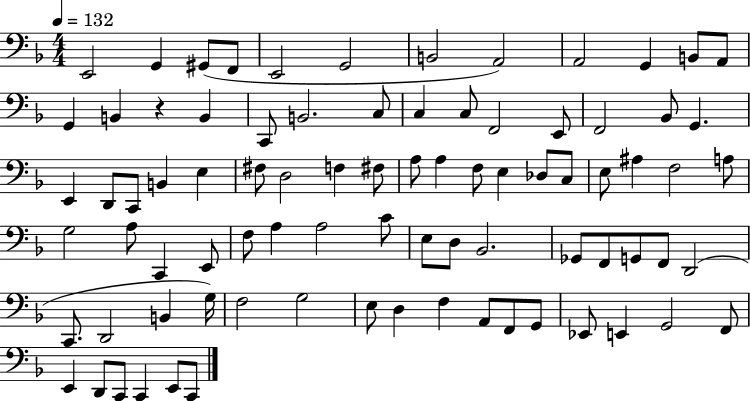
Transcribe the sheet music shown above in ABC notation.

X:1
T:
M:4/4
L:1/8
Q:1/4=132
K:F clef=bass
E,,4 G,,2 (^G,, F,, | E,,4 G,,4 | =B,,4 A,,4) | A,,4 G,,2 =B,, A,, |
G,,2 =B,,2 z2 =B,,2 | C,, =B,,6 C, | C,2 C, F,,4 E,, | F,,4 B,, G,,3 |
E,,2 D,, C,, =B,,2 E,2 | ^F, D,4 =F,2 ^F, | A, A,2 F, E,2 _D, C, | E, ^A,2 F,4 =A, |
G,4 A, C,,2 E,, | F, A,2 A,4 C | E, D, B,,6 | _G,, F,, =G,, F,, (D,,4 |
C,,3/2 D,,4 =B,,2 G,/2) | F,4 G,4 | E, D,2 F,2 A,, F,, G,, | _E,, =E,,2 G,,4 F,, |
E,,2 D,, C,, C,,2 E,, C,, |]